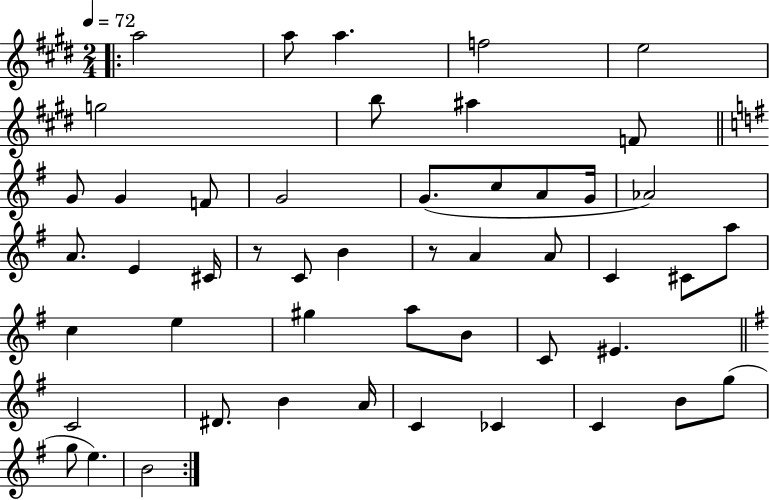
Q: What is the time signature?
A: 2/4